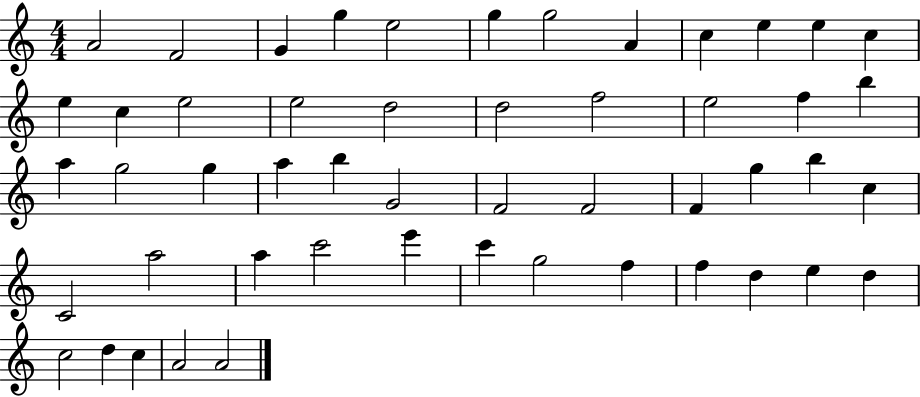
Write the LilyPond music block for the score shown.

{
  \clef treble
  \numericTimeSignature
  \time 4/4
  \key c \major
  a'2 f'2 | g'4 g''4 e''2 | g''4 g''2 a'4 | c''4 e''4 e''4 c''4 | \break e''4 c''4 e''2 | e''2 d''2 | d''2 f''2 | e''2 f''4 b''4 | \break a''4 g''2 g''4 | a''4 b''4 g'2 | f'2 f'2 | f'4 g''4 b''4 c''4 | \break c'2 a''2 | a''4 c'''2 e'''4 | c'''4 g''2 f''4 | f''4 d''4 e''4 d''4 | \break c''2 d''4 c''4 | a'2 a'2 | \bar "|."
}